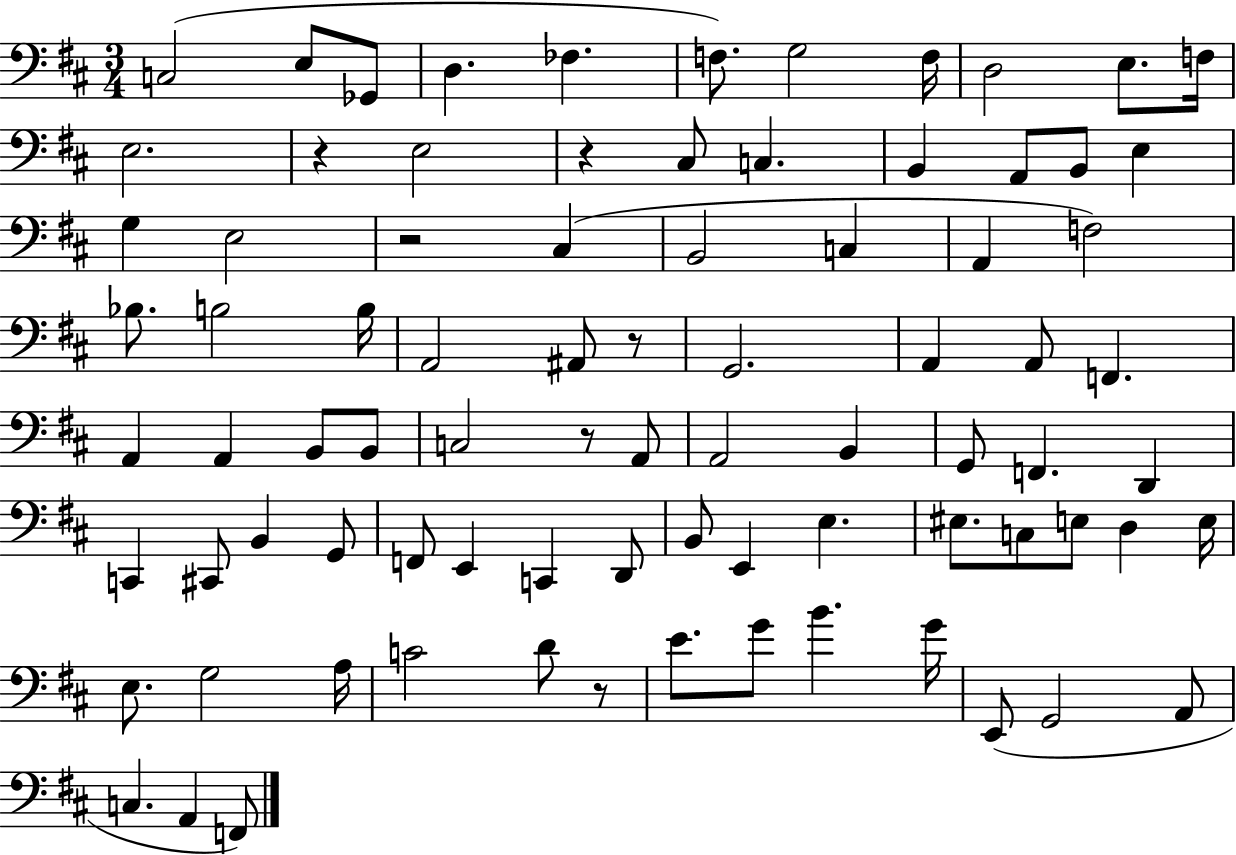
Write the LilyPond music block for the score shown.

{
  \clef bass
  \numericTimeSignature
  \time 3/4
  \key d \major
  c2( e8 ges,8 | d4. fes4. | f8.) g2 f16 | d2 e8. f16 | \break e2. | r4 e2 | r4 cis8 c4. | b,4 a,8 b,8 e4 | \break g4 e2 | r2 cis4( | b,2 c4 | a,4 f2) | \break bes8. b2 b16 | a,2 ais,8 r8 | g,2. | a,4 a,8 f,4. | \break a,4 a,4 b,8 b,8 | c2 r8 a,8 | a,2 b,4 | g,8 f,4. d,4 | \break c,4 cis,8 b,4 g,8 | f,8 e,4 c,4 d,8 | b,8 e,4 e4. | eis8. c8 e8 d4 e16 | \break e8. g2 a16 | c'2 d'8 r8 | e'8. g'8 b'4. g'16 | e,8( g,2 a,8 | \break c4. a,4 f,8) | \bar "|."
}